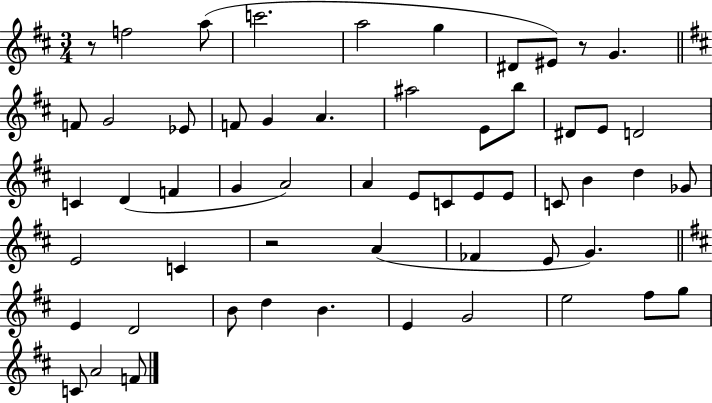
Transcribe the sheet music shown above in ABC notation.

X:1
T:
M:3/4
L:1/8
K:D
z =f4 (a | =c'6 | a4 g2 | ^D ^E) z G3 ||
K:D
=F G4 _E | =F G2 A3 | ^a4 E b | ^D E =D4 |
=C2 (D2 =F2 | G2 A4) | A2 E =C E E | =C B2 d2 _G |
E4 =C2 | z4 (A2 | _F2 E G3) ||
K:D
E2 D4 | B d2 B3 | E2 G4 | e4 f g |
=C A4 =F |]